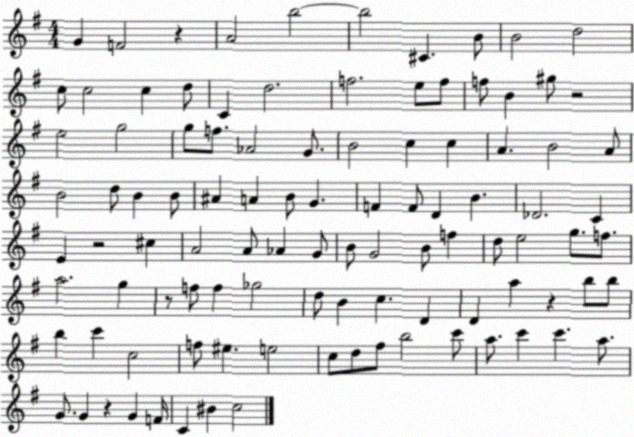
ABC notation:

X:1
T:
M:4/4
L:1/8
K:G
G2 =F4 z2 | A4 b4- | b4 ^C3 B | B4 d4 |
c c4 c2 d | C2 d6 | =f6 e =f | =f B2 ^g z4 |
e4 g4 | g =f3/2 _A4 G3/2 | B4 c2 c2 | A3 B4 A |
B4 d B2 B | ^A2 =A2 B G3 | =F2 =F D2 B3 | _D6 C2 |
E2 z4 ^c2 | A4 A _A2 G | B G4 B =f2 | d e4 g3/2 =f3/2 |
a6 g2 | z =f =f2 _g4 | d B2 c3 D2 | D2 a2 z2 b b |
b2 c'2 c4 | =f ^e3 =e4 | c d f b4 c' | a3/2 c'2 c'3 a3/2 |
G3/2 G2 z2 G2 =F/2 | C2 ^B2 c4 |]